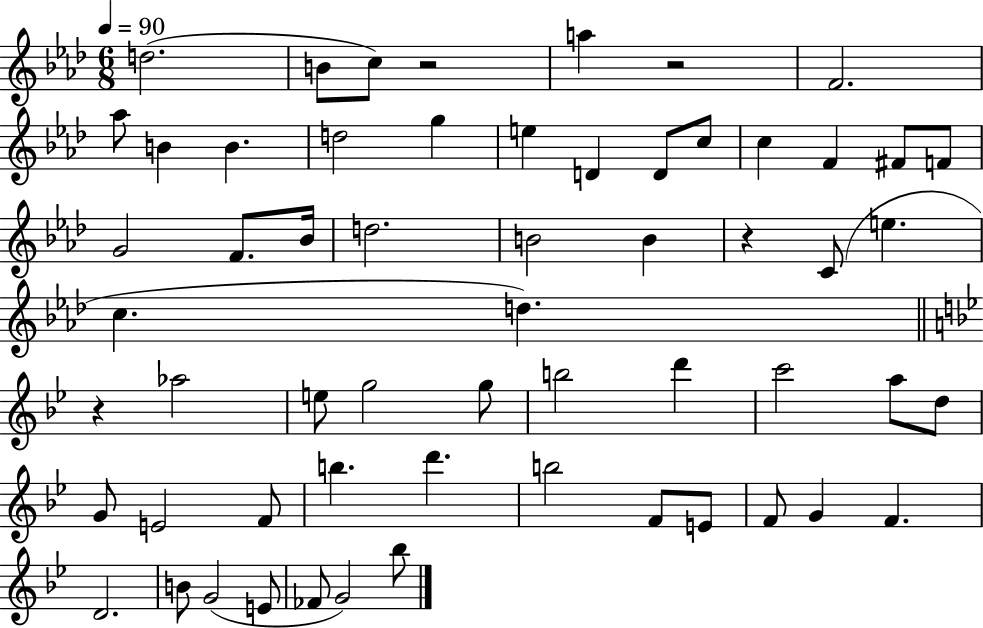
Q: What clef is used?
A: treble